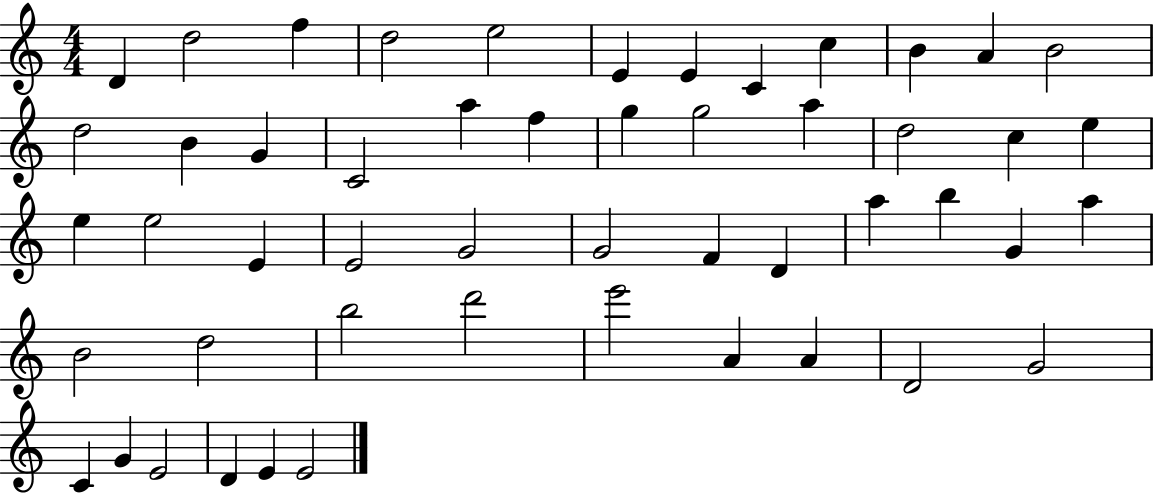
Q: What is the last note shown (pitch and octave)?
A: E4